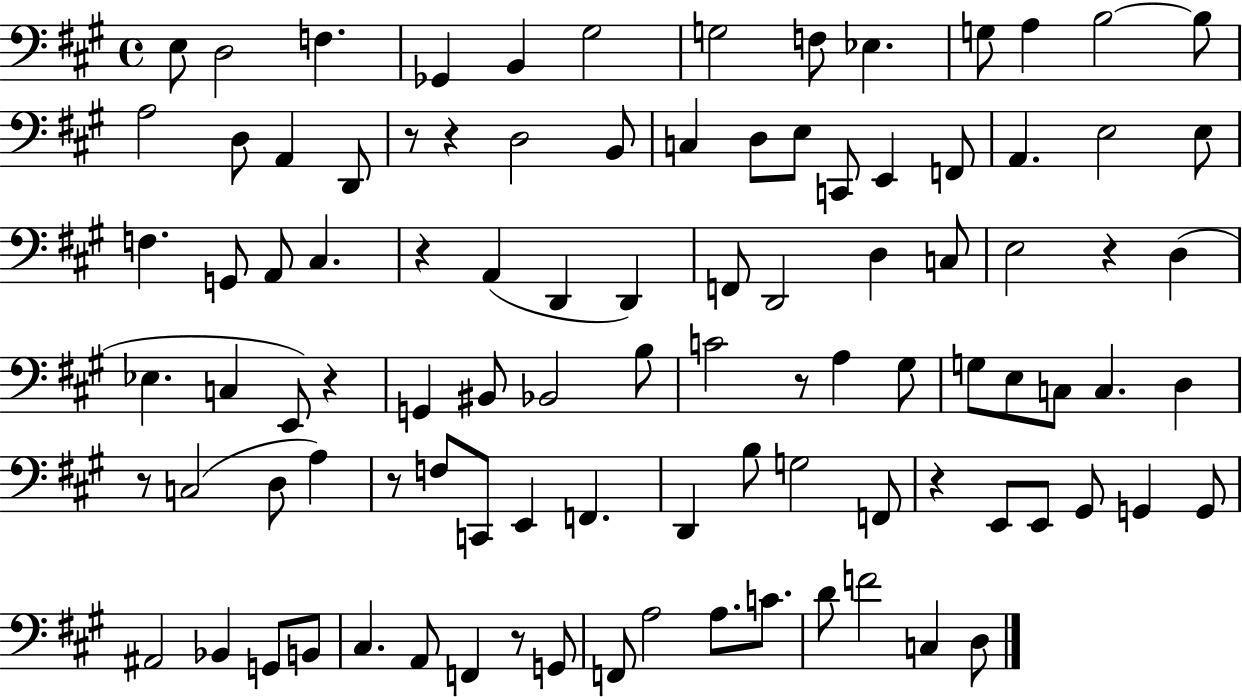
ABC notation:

X:1
T:
M:C
L:1/8
K:A clef=bass
E, D,4 =F,3 | _G,,2 B,,2 ^G,4 | =G,4 =F, _E,3 | =G, A,2 B,4- B, |
A,4 D, A,,2 D,, | z z2 D,4 B,, | =C,2 D, E, =C,, E,,2 =F,, | A,,3 E,4 E, |
=F,3 =G,, A,, C,3 | z2 (A,,2 D,,2 D,,2) | =F,, D,,4 D,2 =C, | E,4 z2 (D,2 |
_E,3 =C,2 =E,,) z2 | =G,,2 ^B,, _B,,4 =B, | =C4 z A,2 G, | =G, E, =C, =C,3 D,2 |
z (=C,4 D, A,2) | z =F, =C,, E,,2 =F,,3 | D,,2 B, =G,4 =F,, | z2 E,, E,, G,, =G,,2 =G,, |
^A,,4 _B,,2 =G,, =B,, | C,3 A,, =F,,2 z =G,, | =F,, A,4 A,3/2 =C3/2 | D =F4 =C,2 D, |]